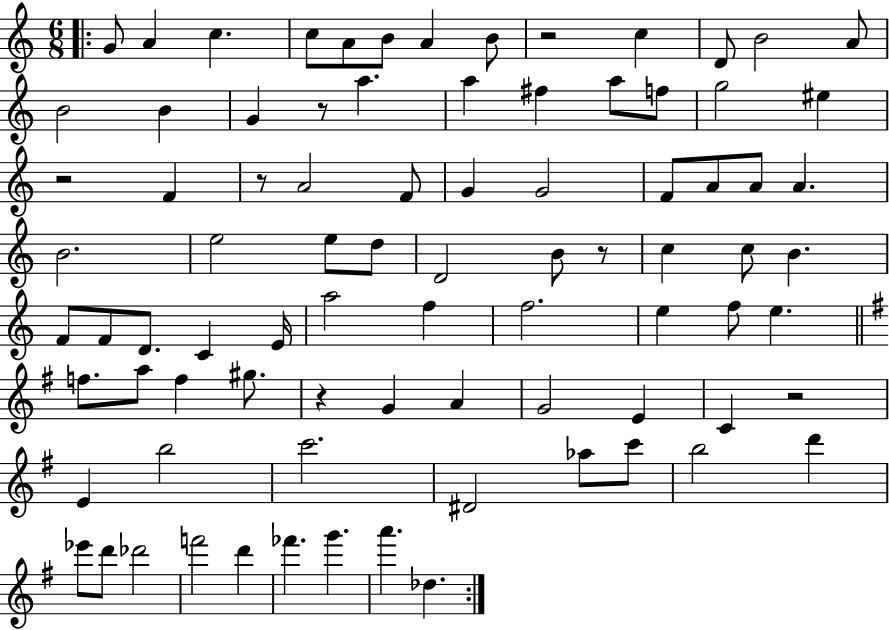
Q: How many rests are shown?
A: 7